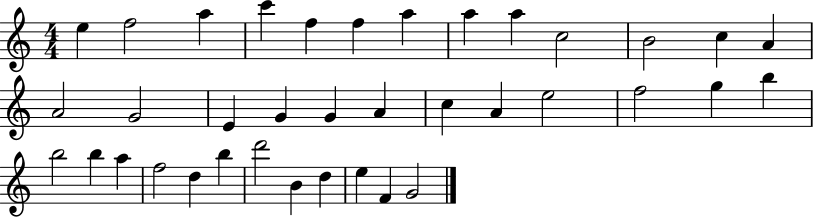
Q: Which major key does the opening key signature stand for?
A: C major